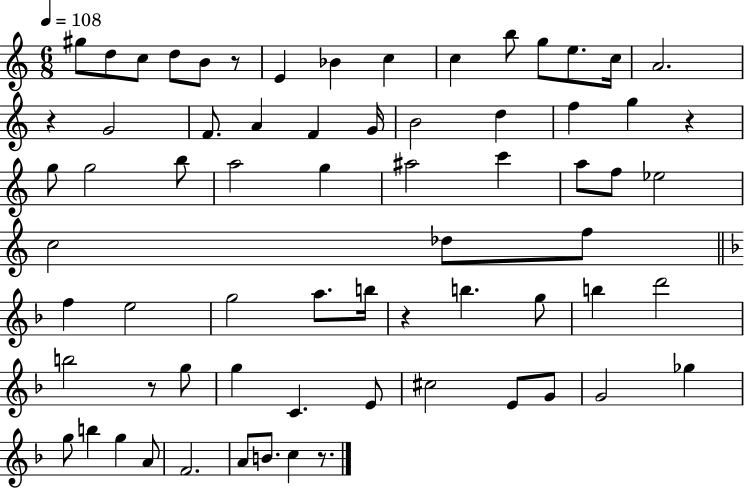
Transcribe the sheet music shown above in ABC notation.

X:1
T:
M:6/8
L:1/8
Q:1/4=108
K:C
^g d c d B z | E2 _B2 c2 | c2 b g e3/2 c/2 | A6 |
z2 G4 | F3/2 A2 F2 G/2 | B4 d2 | f2 g2 z2 |
g g4 b | a4 g2 | ^a4 c'2 | a f _e4 |
c4 _d f ||
K:F
f2 e4 | g4 a3/2 =b/2 | z2 =b3 g | =b2 d'4 |
=b4 z g | g2 C3 E | ^c4 E G | G4 _g2 |
g =b2 g2 A | F6 | A =B3/2 c2 z3/2 |]